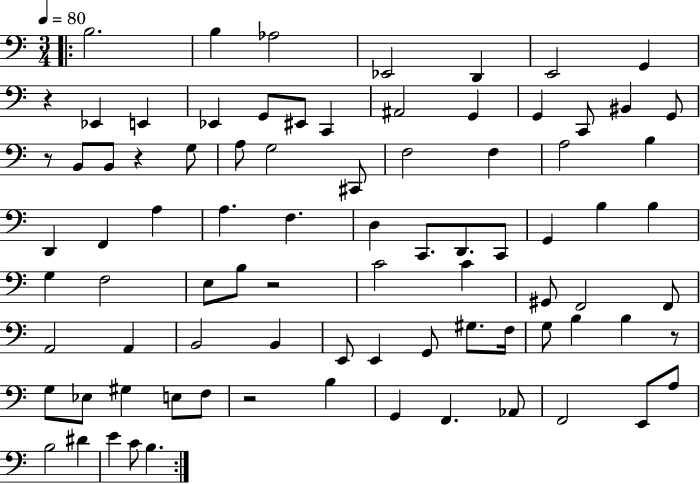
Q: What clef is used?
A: bass